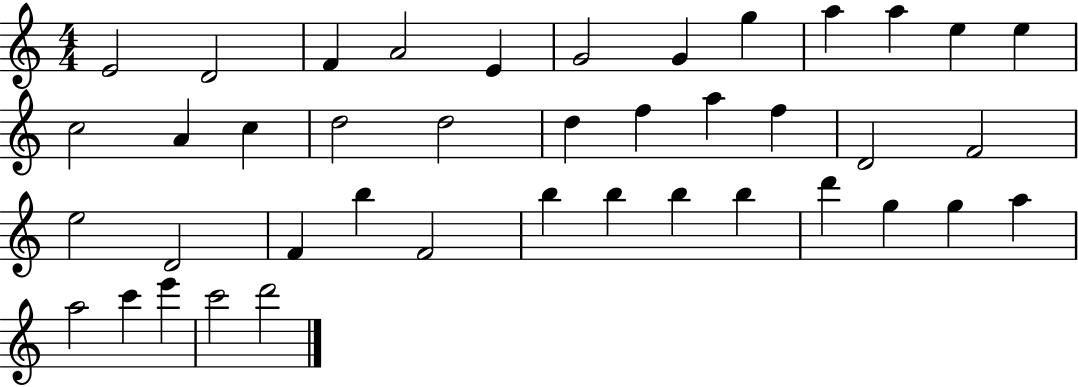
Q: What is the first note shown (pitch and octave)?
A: E4